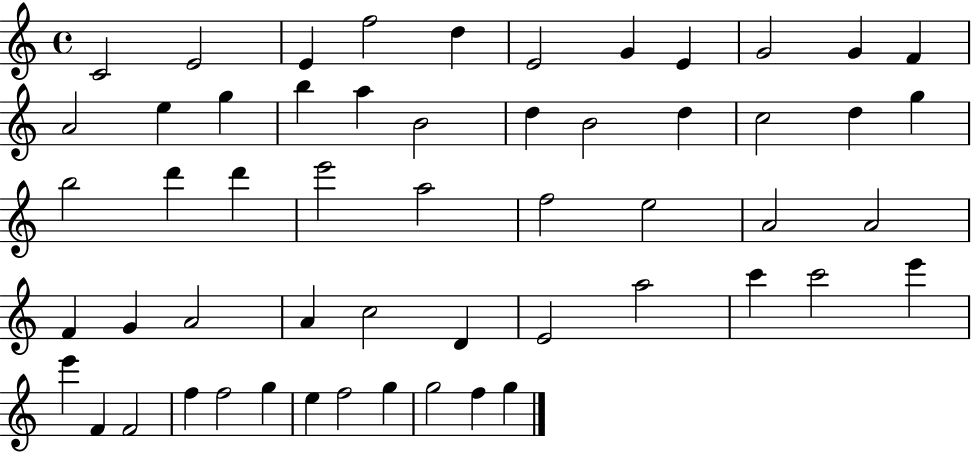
C4/h E4/h E4/q F5/h D5/q E4/h G4/q E4/q G4/h G4/q F4/q A4/h E5/q G5/q B5/q A5/q B4/h D5/q B4/h D5/q C5/h D5/q G5/q B5/h D6/q D6/q E6/h A5/h F5/h E5/h A4/h A4/h F4/q G4/q A4/h A4/q C5/h D4/q E4/h A5/h C6/q C6/h E6/q E6/q F4/q F4/h F5/q F5/h G5/q E5/q F5/h G5/q G5/h F5/q G5/q